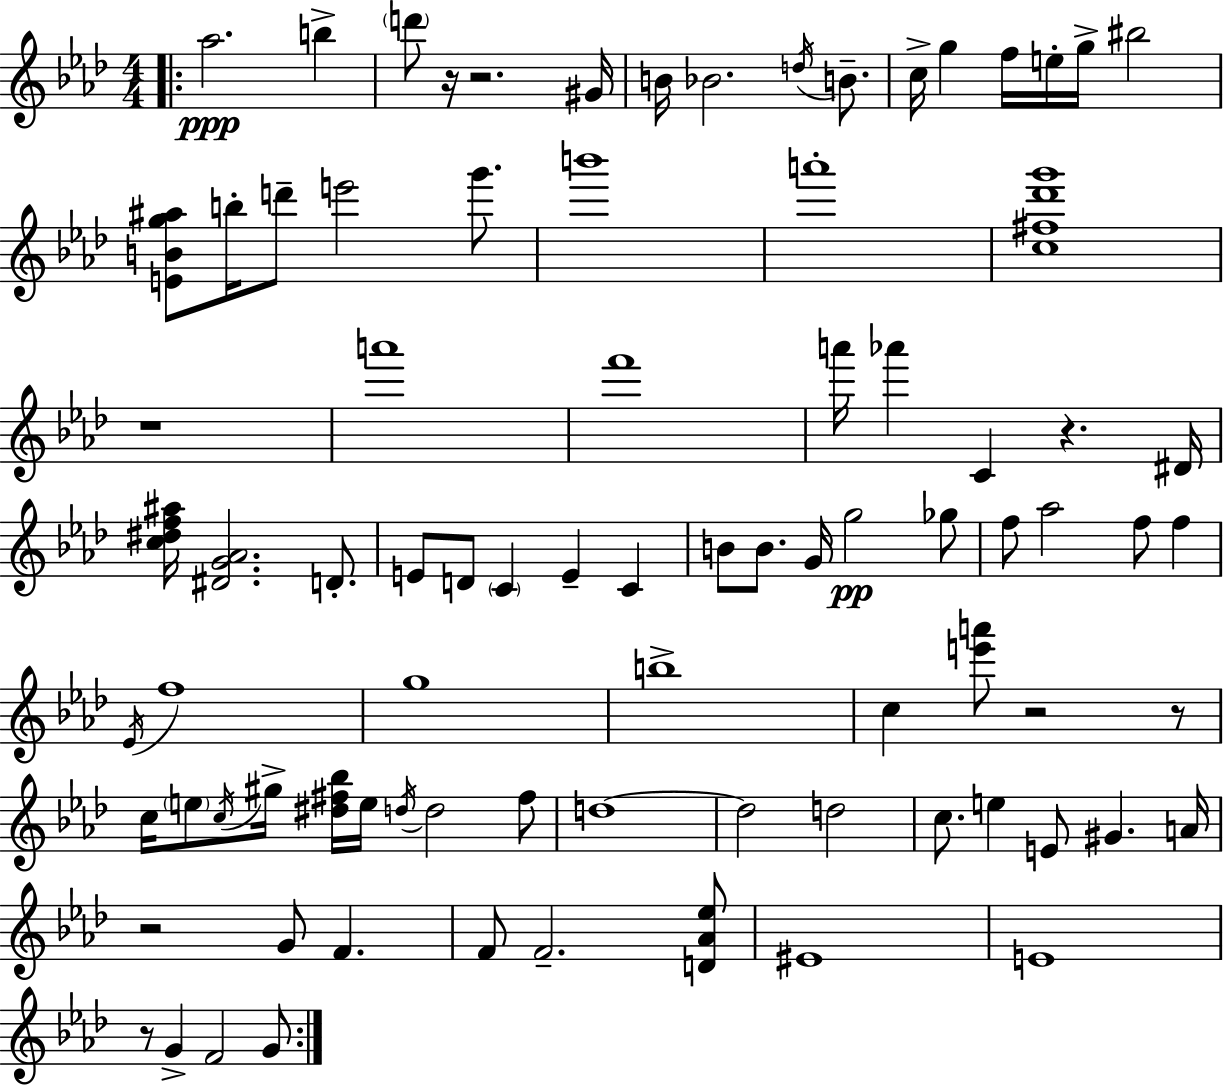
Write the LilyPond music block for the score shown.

{
  \clef treble
  \numericTimeSignature
  \time 4/4
  \key f \minor
  \repeat volta 2 { \bar ".|:" aes''2.\ppp b''4-> | \parenthesize d'''8 r16 r2. gis'16 | b'16 bes'2. \acciaccatura { d''16 } b'8.-- | c''16-> g''4 f''16 e''16-. g''16-> bis''2 | \break <e' b' g'' ais''>8 b''16-. d'''8-- e'''2 g'''8. | b'''1 | a'''1-. | <c'' fis'' des''' g'''>1 | \break r1 | a'''1 | f'''1 | a'''16 aes'''4 c'4 r4. dis'16 | \break <c'' dis'' f'' ais''>16 <dis' g' aes'>2. d'8.-. | e'8 d'8 \parenthesize c'4 e'4-- c'4 | b'8 b'8. g'16 g''2\pp ges''8 | f''8 aes''2 f''8 f''4 | \break \acciaccatura { ees'16 } f''1 | g''1 | b''1-> | c''4 <e''' a'''>8 r2 r8 | \break c''16 \parenthesize e''8 \acciaccatura { c''16 } gis''16-> <dis'' fis'' bes''>16 e''16 \acciaccatura { d''16 } d''2 fis''8 | d''1~ | d''2 d''2 | c''8. e''4 e'8 gis'4. a'16 | \break r2 g'8 f'4. | f'8 f'2.-- <d' aes' ees''>8 | eis'1 | e'1 | \break r8 g'4-> f'2 g'8 | }
}